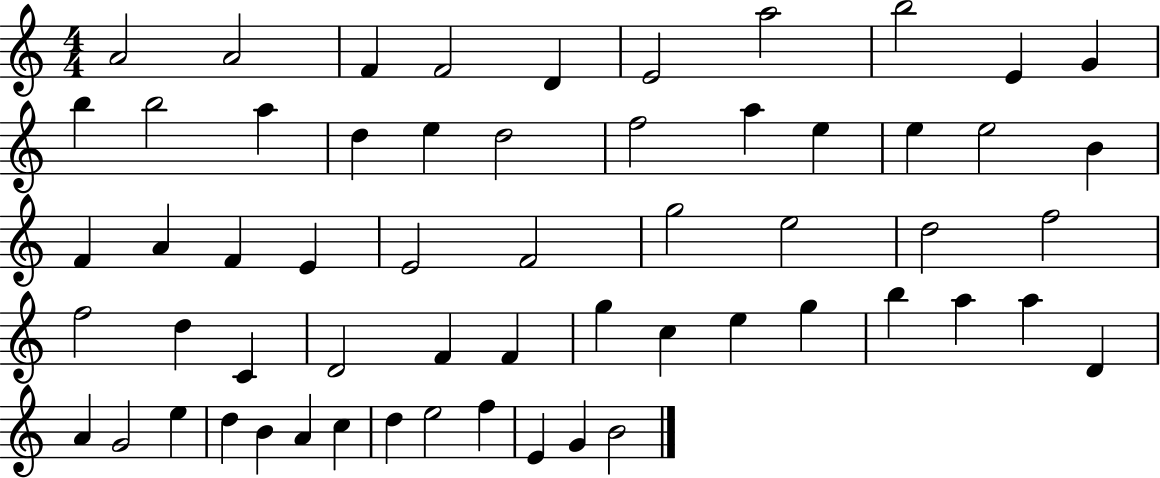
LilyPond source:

{
  \clef treble
  \numericTimeSignature
  \time 4/4
  \key c \major
  a'2 a'2 | f'4 f'2 d'4 | e'2 a''2 | b''2 e'4 g'4 | \break b''4 b''2 a''4 | d''4 e''4 d''2 | f''2 a''4 e''4 | e''4 e''2 b'4 | \break f'4 a'4 f'4 e'4 | e'2 f'2 | g''2 e''2 | d''2 f''2 | \break f''2 d''4 c'4 | d'2 f'4 f'4 | g''4 c''4 e''4 g''4 | b''4 a''4 a''4 d'4 | \break a'4 g'2 e''4 | d''4 b'4 a'4 c''4 | d''4 e''2 f''4 | e'4 g'4 b'2 | \break \bar "|."
}